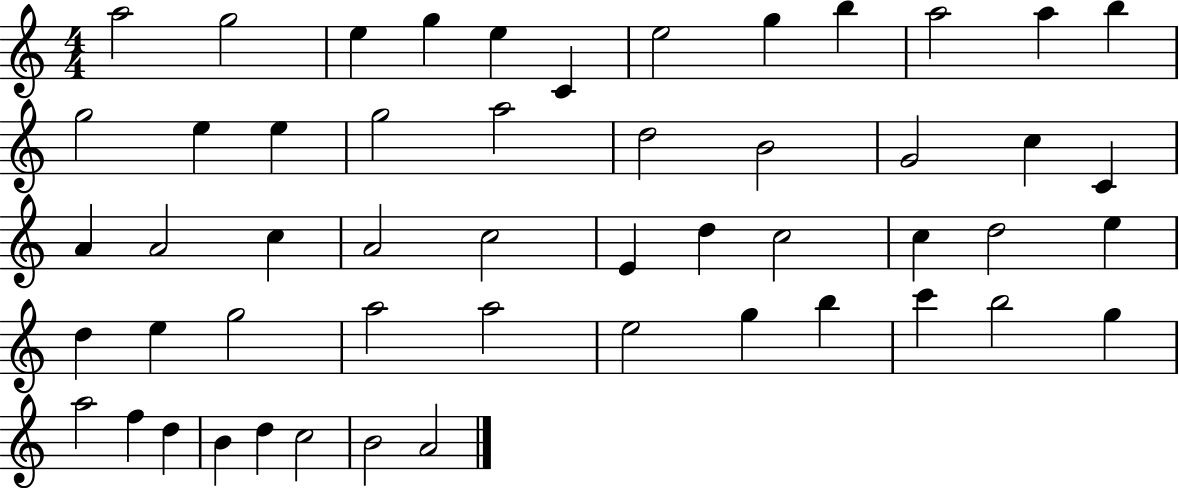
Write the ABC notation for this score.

X:1
T:
M:4/4
L:1/8
K:C
a4 g4 | e2 g2 e2 C2 | e4 g2 b2 | a4 a2 b2 |
g4 e2 e2 | g4 a4 | d4 B4 | G4 c2 C2 |
A2 A4 c2 | A4 c4 | E2 d2 c4 | c2 d4 e2 |
d2 e2 g4 | a4 a4 | e4 g2 b2 | c'2 b4 g2 |
a4 f2 d2 | B2 d2 c4 | B4 A4 |]